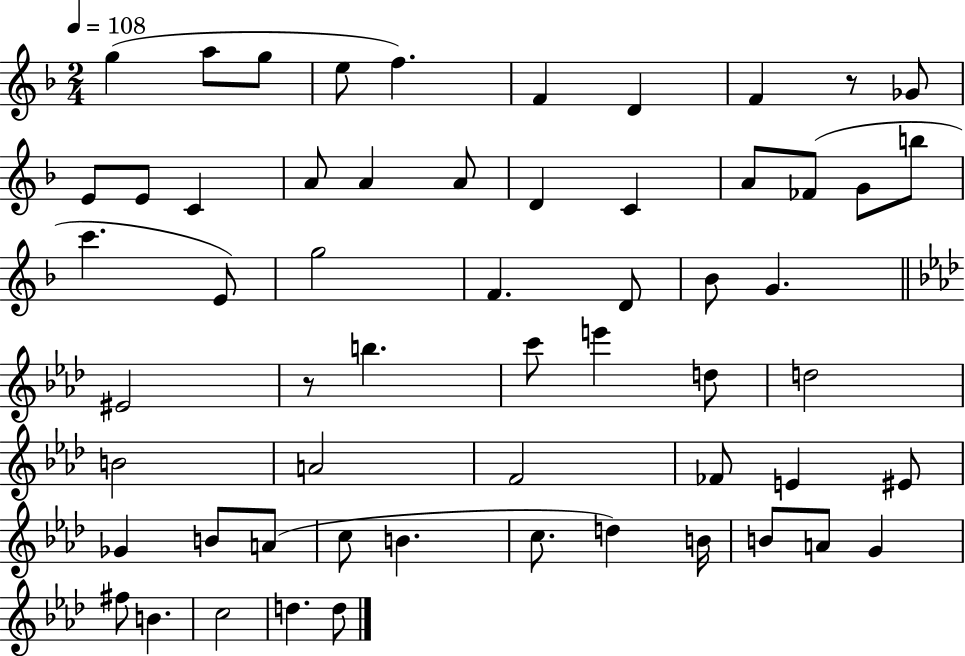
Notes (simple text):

G5/q A5/e G5/e E5/e F5/q. F4/q D4/q F4/q R/e Gb4/e E4/e E4/e C4/q A4/e A4/q A4/e D4/q C4/q A4/e Fb4/e G4/e B5/e C6/q. E4/e G5/h F4/q. D4/e Bb4/e G4/q. E#4/h R/e B5/q. C6/e E6/q D5/e D5/h B4/h A4/h F4/h Fb4/e E4/q E#4/e Gb4/q B4/e A4/e C5/e B4/q. C5/e. D5/q B4/s B4/e A4/e G4/q F#5/e B4/q. C5/h D5/q. D5/e